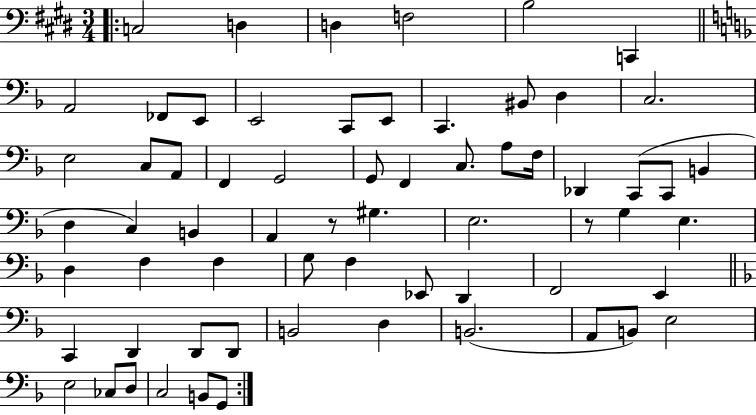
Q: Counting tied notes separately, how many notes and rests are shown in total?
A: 65